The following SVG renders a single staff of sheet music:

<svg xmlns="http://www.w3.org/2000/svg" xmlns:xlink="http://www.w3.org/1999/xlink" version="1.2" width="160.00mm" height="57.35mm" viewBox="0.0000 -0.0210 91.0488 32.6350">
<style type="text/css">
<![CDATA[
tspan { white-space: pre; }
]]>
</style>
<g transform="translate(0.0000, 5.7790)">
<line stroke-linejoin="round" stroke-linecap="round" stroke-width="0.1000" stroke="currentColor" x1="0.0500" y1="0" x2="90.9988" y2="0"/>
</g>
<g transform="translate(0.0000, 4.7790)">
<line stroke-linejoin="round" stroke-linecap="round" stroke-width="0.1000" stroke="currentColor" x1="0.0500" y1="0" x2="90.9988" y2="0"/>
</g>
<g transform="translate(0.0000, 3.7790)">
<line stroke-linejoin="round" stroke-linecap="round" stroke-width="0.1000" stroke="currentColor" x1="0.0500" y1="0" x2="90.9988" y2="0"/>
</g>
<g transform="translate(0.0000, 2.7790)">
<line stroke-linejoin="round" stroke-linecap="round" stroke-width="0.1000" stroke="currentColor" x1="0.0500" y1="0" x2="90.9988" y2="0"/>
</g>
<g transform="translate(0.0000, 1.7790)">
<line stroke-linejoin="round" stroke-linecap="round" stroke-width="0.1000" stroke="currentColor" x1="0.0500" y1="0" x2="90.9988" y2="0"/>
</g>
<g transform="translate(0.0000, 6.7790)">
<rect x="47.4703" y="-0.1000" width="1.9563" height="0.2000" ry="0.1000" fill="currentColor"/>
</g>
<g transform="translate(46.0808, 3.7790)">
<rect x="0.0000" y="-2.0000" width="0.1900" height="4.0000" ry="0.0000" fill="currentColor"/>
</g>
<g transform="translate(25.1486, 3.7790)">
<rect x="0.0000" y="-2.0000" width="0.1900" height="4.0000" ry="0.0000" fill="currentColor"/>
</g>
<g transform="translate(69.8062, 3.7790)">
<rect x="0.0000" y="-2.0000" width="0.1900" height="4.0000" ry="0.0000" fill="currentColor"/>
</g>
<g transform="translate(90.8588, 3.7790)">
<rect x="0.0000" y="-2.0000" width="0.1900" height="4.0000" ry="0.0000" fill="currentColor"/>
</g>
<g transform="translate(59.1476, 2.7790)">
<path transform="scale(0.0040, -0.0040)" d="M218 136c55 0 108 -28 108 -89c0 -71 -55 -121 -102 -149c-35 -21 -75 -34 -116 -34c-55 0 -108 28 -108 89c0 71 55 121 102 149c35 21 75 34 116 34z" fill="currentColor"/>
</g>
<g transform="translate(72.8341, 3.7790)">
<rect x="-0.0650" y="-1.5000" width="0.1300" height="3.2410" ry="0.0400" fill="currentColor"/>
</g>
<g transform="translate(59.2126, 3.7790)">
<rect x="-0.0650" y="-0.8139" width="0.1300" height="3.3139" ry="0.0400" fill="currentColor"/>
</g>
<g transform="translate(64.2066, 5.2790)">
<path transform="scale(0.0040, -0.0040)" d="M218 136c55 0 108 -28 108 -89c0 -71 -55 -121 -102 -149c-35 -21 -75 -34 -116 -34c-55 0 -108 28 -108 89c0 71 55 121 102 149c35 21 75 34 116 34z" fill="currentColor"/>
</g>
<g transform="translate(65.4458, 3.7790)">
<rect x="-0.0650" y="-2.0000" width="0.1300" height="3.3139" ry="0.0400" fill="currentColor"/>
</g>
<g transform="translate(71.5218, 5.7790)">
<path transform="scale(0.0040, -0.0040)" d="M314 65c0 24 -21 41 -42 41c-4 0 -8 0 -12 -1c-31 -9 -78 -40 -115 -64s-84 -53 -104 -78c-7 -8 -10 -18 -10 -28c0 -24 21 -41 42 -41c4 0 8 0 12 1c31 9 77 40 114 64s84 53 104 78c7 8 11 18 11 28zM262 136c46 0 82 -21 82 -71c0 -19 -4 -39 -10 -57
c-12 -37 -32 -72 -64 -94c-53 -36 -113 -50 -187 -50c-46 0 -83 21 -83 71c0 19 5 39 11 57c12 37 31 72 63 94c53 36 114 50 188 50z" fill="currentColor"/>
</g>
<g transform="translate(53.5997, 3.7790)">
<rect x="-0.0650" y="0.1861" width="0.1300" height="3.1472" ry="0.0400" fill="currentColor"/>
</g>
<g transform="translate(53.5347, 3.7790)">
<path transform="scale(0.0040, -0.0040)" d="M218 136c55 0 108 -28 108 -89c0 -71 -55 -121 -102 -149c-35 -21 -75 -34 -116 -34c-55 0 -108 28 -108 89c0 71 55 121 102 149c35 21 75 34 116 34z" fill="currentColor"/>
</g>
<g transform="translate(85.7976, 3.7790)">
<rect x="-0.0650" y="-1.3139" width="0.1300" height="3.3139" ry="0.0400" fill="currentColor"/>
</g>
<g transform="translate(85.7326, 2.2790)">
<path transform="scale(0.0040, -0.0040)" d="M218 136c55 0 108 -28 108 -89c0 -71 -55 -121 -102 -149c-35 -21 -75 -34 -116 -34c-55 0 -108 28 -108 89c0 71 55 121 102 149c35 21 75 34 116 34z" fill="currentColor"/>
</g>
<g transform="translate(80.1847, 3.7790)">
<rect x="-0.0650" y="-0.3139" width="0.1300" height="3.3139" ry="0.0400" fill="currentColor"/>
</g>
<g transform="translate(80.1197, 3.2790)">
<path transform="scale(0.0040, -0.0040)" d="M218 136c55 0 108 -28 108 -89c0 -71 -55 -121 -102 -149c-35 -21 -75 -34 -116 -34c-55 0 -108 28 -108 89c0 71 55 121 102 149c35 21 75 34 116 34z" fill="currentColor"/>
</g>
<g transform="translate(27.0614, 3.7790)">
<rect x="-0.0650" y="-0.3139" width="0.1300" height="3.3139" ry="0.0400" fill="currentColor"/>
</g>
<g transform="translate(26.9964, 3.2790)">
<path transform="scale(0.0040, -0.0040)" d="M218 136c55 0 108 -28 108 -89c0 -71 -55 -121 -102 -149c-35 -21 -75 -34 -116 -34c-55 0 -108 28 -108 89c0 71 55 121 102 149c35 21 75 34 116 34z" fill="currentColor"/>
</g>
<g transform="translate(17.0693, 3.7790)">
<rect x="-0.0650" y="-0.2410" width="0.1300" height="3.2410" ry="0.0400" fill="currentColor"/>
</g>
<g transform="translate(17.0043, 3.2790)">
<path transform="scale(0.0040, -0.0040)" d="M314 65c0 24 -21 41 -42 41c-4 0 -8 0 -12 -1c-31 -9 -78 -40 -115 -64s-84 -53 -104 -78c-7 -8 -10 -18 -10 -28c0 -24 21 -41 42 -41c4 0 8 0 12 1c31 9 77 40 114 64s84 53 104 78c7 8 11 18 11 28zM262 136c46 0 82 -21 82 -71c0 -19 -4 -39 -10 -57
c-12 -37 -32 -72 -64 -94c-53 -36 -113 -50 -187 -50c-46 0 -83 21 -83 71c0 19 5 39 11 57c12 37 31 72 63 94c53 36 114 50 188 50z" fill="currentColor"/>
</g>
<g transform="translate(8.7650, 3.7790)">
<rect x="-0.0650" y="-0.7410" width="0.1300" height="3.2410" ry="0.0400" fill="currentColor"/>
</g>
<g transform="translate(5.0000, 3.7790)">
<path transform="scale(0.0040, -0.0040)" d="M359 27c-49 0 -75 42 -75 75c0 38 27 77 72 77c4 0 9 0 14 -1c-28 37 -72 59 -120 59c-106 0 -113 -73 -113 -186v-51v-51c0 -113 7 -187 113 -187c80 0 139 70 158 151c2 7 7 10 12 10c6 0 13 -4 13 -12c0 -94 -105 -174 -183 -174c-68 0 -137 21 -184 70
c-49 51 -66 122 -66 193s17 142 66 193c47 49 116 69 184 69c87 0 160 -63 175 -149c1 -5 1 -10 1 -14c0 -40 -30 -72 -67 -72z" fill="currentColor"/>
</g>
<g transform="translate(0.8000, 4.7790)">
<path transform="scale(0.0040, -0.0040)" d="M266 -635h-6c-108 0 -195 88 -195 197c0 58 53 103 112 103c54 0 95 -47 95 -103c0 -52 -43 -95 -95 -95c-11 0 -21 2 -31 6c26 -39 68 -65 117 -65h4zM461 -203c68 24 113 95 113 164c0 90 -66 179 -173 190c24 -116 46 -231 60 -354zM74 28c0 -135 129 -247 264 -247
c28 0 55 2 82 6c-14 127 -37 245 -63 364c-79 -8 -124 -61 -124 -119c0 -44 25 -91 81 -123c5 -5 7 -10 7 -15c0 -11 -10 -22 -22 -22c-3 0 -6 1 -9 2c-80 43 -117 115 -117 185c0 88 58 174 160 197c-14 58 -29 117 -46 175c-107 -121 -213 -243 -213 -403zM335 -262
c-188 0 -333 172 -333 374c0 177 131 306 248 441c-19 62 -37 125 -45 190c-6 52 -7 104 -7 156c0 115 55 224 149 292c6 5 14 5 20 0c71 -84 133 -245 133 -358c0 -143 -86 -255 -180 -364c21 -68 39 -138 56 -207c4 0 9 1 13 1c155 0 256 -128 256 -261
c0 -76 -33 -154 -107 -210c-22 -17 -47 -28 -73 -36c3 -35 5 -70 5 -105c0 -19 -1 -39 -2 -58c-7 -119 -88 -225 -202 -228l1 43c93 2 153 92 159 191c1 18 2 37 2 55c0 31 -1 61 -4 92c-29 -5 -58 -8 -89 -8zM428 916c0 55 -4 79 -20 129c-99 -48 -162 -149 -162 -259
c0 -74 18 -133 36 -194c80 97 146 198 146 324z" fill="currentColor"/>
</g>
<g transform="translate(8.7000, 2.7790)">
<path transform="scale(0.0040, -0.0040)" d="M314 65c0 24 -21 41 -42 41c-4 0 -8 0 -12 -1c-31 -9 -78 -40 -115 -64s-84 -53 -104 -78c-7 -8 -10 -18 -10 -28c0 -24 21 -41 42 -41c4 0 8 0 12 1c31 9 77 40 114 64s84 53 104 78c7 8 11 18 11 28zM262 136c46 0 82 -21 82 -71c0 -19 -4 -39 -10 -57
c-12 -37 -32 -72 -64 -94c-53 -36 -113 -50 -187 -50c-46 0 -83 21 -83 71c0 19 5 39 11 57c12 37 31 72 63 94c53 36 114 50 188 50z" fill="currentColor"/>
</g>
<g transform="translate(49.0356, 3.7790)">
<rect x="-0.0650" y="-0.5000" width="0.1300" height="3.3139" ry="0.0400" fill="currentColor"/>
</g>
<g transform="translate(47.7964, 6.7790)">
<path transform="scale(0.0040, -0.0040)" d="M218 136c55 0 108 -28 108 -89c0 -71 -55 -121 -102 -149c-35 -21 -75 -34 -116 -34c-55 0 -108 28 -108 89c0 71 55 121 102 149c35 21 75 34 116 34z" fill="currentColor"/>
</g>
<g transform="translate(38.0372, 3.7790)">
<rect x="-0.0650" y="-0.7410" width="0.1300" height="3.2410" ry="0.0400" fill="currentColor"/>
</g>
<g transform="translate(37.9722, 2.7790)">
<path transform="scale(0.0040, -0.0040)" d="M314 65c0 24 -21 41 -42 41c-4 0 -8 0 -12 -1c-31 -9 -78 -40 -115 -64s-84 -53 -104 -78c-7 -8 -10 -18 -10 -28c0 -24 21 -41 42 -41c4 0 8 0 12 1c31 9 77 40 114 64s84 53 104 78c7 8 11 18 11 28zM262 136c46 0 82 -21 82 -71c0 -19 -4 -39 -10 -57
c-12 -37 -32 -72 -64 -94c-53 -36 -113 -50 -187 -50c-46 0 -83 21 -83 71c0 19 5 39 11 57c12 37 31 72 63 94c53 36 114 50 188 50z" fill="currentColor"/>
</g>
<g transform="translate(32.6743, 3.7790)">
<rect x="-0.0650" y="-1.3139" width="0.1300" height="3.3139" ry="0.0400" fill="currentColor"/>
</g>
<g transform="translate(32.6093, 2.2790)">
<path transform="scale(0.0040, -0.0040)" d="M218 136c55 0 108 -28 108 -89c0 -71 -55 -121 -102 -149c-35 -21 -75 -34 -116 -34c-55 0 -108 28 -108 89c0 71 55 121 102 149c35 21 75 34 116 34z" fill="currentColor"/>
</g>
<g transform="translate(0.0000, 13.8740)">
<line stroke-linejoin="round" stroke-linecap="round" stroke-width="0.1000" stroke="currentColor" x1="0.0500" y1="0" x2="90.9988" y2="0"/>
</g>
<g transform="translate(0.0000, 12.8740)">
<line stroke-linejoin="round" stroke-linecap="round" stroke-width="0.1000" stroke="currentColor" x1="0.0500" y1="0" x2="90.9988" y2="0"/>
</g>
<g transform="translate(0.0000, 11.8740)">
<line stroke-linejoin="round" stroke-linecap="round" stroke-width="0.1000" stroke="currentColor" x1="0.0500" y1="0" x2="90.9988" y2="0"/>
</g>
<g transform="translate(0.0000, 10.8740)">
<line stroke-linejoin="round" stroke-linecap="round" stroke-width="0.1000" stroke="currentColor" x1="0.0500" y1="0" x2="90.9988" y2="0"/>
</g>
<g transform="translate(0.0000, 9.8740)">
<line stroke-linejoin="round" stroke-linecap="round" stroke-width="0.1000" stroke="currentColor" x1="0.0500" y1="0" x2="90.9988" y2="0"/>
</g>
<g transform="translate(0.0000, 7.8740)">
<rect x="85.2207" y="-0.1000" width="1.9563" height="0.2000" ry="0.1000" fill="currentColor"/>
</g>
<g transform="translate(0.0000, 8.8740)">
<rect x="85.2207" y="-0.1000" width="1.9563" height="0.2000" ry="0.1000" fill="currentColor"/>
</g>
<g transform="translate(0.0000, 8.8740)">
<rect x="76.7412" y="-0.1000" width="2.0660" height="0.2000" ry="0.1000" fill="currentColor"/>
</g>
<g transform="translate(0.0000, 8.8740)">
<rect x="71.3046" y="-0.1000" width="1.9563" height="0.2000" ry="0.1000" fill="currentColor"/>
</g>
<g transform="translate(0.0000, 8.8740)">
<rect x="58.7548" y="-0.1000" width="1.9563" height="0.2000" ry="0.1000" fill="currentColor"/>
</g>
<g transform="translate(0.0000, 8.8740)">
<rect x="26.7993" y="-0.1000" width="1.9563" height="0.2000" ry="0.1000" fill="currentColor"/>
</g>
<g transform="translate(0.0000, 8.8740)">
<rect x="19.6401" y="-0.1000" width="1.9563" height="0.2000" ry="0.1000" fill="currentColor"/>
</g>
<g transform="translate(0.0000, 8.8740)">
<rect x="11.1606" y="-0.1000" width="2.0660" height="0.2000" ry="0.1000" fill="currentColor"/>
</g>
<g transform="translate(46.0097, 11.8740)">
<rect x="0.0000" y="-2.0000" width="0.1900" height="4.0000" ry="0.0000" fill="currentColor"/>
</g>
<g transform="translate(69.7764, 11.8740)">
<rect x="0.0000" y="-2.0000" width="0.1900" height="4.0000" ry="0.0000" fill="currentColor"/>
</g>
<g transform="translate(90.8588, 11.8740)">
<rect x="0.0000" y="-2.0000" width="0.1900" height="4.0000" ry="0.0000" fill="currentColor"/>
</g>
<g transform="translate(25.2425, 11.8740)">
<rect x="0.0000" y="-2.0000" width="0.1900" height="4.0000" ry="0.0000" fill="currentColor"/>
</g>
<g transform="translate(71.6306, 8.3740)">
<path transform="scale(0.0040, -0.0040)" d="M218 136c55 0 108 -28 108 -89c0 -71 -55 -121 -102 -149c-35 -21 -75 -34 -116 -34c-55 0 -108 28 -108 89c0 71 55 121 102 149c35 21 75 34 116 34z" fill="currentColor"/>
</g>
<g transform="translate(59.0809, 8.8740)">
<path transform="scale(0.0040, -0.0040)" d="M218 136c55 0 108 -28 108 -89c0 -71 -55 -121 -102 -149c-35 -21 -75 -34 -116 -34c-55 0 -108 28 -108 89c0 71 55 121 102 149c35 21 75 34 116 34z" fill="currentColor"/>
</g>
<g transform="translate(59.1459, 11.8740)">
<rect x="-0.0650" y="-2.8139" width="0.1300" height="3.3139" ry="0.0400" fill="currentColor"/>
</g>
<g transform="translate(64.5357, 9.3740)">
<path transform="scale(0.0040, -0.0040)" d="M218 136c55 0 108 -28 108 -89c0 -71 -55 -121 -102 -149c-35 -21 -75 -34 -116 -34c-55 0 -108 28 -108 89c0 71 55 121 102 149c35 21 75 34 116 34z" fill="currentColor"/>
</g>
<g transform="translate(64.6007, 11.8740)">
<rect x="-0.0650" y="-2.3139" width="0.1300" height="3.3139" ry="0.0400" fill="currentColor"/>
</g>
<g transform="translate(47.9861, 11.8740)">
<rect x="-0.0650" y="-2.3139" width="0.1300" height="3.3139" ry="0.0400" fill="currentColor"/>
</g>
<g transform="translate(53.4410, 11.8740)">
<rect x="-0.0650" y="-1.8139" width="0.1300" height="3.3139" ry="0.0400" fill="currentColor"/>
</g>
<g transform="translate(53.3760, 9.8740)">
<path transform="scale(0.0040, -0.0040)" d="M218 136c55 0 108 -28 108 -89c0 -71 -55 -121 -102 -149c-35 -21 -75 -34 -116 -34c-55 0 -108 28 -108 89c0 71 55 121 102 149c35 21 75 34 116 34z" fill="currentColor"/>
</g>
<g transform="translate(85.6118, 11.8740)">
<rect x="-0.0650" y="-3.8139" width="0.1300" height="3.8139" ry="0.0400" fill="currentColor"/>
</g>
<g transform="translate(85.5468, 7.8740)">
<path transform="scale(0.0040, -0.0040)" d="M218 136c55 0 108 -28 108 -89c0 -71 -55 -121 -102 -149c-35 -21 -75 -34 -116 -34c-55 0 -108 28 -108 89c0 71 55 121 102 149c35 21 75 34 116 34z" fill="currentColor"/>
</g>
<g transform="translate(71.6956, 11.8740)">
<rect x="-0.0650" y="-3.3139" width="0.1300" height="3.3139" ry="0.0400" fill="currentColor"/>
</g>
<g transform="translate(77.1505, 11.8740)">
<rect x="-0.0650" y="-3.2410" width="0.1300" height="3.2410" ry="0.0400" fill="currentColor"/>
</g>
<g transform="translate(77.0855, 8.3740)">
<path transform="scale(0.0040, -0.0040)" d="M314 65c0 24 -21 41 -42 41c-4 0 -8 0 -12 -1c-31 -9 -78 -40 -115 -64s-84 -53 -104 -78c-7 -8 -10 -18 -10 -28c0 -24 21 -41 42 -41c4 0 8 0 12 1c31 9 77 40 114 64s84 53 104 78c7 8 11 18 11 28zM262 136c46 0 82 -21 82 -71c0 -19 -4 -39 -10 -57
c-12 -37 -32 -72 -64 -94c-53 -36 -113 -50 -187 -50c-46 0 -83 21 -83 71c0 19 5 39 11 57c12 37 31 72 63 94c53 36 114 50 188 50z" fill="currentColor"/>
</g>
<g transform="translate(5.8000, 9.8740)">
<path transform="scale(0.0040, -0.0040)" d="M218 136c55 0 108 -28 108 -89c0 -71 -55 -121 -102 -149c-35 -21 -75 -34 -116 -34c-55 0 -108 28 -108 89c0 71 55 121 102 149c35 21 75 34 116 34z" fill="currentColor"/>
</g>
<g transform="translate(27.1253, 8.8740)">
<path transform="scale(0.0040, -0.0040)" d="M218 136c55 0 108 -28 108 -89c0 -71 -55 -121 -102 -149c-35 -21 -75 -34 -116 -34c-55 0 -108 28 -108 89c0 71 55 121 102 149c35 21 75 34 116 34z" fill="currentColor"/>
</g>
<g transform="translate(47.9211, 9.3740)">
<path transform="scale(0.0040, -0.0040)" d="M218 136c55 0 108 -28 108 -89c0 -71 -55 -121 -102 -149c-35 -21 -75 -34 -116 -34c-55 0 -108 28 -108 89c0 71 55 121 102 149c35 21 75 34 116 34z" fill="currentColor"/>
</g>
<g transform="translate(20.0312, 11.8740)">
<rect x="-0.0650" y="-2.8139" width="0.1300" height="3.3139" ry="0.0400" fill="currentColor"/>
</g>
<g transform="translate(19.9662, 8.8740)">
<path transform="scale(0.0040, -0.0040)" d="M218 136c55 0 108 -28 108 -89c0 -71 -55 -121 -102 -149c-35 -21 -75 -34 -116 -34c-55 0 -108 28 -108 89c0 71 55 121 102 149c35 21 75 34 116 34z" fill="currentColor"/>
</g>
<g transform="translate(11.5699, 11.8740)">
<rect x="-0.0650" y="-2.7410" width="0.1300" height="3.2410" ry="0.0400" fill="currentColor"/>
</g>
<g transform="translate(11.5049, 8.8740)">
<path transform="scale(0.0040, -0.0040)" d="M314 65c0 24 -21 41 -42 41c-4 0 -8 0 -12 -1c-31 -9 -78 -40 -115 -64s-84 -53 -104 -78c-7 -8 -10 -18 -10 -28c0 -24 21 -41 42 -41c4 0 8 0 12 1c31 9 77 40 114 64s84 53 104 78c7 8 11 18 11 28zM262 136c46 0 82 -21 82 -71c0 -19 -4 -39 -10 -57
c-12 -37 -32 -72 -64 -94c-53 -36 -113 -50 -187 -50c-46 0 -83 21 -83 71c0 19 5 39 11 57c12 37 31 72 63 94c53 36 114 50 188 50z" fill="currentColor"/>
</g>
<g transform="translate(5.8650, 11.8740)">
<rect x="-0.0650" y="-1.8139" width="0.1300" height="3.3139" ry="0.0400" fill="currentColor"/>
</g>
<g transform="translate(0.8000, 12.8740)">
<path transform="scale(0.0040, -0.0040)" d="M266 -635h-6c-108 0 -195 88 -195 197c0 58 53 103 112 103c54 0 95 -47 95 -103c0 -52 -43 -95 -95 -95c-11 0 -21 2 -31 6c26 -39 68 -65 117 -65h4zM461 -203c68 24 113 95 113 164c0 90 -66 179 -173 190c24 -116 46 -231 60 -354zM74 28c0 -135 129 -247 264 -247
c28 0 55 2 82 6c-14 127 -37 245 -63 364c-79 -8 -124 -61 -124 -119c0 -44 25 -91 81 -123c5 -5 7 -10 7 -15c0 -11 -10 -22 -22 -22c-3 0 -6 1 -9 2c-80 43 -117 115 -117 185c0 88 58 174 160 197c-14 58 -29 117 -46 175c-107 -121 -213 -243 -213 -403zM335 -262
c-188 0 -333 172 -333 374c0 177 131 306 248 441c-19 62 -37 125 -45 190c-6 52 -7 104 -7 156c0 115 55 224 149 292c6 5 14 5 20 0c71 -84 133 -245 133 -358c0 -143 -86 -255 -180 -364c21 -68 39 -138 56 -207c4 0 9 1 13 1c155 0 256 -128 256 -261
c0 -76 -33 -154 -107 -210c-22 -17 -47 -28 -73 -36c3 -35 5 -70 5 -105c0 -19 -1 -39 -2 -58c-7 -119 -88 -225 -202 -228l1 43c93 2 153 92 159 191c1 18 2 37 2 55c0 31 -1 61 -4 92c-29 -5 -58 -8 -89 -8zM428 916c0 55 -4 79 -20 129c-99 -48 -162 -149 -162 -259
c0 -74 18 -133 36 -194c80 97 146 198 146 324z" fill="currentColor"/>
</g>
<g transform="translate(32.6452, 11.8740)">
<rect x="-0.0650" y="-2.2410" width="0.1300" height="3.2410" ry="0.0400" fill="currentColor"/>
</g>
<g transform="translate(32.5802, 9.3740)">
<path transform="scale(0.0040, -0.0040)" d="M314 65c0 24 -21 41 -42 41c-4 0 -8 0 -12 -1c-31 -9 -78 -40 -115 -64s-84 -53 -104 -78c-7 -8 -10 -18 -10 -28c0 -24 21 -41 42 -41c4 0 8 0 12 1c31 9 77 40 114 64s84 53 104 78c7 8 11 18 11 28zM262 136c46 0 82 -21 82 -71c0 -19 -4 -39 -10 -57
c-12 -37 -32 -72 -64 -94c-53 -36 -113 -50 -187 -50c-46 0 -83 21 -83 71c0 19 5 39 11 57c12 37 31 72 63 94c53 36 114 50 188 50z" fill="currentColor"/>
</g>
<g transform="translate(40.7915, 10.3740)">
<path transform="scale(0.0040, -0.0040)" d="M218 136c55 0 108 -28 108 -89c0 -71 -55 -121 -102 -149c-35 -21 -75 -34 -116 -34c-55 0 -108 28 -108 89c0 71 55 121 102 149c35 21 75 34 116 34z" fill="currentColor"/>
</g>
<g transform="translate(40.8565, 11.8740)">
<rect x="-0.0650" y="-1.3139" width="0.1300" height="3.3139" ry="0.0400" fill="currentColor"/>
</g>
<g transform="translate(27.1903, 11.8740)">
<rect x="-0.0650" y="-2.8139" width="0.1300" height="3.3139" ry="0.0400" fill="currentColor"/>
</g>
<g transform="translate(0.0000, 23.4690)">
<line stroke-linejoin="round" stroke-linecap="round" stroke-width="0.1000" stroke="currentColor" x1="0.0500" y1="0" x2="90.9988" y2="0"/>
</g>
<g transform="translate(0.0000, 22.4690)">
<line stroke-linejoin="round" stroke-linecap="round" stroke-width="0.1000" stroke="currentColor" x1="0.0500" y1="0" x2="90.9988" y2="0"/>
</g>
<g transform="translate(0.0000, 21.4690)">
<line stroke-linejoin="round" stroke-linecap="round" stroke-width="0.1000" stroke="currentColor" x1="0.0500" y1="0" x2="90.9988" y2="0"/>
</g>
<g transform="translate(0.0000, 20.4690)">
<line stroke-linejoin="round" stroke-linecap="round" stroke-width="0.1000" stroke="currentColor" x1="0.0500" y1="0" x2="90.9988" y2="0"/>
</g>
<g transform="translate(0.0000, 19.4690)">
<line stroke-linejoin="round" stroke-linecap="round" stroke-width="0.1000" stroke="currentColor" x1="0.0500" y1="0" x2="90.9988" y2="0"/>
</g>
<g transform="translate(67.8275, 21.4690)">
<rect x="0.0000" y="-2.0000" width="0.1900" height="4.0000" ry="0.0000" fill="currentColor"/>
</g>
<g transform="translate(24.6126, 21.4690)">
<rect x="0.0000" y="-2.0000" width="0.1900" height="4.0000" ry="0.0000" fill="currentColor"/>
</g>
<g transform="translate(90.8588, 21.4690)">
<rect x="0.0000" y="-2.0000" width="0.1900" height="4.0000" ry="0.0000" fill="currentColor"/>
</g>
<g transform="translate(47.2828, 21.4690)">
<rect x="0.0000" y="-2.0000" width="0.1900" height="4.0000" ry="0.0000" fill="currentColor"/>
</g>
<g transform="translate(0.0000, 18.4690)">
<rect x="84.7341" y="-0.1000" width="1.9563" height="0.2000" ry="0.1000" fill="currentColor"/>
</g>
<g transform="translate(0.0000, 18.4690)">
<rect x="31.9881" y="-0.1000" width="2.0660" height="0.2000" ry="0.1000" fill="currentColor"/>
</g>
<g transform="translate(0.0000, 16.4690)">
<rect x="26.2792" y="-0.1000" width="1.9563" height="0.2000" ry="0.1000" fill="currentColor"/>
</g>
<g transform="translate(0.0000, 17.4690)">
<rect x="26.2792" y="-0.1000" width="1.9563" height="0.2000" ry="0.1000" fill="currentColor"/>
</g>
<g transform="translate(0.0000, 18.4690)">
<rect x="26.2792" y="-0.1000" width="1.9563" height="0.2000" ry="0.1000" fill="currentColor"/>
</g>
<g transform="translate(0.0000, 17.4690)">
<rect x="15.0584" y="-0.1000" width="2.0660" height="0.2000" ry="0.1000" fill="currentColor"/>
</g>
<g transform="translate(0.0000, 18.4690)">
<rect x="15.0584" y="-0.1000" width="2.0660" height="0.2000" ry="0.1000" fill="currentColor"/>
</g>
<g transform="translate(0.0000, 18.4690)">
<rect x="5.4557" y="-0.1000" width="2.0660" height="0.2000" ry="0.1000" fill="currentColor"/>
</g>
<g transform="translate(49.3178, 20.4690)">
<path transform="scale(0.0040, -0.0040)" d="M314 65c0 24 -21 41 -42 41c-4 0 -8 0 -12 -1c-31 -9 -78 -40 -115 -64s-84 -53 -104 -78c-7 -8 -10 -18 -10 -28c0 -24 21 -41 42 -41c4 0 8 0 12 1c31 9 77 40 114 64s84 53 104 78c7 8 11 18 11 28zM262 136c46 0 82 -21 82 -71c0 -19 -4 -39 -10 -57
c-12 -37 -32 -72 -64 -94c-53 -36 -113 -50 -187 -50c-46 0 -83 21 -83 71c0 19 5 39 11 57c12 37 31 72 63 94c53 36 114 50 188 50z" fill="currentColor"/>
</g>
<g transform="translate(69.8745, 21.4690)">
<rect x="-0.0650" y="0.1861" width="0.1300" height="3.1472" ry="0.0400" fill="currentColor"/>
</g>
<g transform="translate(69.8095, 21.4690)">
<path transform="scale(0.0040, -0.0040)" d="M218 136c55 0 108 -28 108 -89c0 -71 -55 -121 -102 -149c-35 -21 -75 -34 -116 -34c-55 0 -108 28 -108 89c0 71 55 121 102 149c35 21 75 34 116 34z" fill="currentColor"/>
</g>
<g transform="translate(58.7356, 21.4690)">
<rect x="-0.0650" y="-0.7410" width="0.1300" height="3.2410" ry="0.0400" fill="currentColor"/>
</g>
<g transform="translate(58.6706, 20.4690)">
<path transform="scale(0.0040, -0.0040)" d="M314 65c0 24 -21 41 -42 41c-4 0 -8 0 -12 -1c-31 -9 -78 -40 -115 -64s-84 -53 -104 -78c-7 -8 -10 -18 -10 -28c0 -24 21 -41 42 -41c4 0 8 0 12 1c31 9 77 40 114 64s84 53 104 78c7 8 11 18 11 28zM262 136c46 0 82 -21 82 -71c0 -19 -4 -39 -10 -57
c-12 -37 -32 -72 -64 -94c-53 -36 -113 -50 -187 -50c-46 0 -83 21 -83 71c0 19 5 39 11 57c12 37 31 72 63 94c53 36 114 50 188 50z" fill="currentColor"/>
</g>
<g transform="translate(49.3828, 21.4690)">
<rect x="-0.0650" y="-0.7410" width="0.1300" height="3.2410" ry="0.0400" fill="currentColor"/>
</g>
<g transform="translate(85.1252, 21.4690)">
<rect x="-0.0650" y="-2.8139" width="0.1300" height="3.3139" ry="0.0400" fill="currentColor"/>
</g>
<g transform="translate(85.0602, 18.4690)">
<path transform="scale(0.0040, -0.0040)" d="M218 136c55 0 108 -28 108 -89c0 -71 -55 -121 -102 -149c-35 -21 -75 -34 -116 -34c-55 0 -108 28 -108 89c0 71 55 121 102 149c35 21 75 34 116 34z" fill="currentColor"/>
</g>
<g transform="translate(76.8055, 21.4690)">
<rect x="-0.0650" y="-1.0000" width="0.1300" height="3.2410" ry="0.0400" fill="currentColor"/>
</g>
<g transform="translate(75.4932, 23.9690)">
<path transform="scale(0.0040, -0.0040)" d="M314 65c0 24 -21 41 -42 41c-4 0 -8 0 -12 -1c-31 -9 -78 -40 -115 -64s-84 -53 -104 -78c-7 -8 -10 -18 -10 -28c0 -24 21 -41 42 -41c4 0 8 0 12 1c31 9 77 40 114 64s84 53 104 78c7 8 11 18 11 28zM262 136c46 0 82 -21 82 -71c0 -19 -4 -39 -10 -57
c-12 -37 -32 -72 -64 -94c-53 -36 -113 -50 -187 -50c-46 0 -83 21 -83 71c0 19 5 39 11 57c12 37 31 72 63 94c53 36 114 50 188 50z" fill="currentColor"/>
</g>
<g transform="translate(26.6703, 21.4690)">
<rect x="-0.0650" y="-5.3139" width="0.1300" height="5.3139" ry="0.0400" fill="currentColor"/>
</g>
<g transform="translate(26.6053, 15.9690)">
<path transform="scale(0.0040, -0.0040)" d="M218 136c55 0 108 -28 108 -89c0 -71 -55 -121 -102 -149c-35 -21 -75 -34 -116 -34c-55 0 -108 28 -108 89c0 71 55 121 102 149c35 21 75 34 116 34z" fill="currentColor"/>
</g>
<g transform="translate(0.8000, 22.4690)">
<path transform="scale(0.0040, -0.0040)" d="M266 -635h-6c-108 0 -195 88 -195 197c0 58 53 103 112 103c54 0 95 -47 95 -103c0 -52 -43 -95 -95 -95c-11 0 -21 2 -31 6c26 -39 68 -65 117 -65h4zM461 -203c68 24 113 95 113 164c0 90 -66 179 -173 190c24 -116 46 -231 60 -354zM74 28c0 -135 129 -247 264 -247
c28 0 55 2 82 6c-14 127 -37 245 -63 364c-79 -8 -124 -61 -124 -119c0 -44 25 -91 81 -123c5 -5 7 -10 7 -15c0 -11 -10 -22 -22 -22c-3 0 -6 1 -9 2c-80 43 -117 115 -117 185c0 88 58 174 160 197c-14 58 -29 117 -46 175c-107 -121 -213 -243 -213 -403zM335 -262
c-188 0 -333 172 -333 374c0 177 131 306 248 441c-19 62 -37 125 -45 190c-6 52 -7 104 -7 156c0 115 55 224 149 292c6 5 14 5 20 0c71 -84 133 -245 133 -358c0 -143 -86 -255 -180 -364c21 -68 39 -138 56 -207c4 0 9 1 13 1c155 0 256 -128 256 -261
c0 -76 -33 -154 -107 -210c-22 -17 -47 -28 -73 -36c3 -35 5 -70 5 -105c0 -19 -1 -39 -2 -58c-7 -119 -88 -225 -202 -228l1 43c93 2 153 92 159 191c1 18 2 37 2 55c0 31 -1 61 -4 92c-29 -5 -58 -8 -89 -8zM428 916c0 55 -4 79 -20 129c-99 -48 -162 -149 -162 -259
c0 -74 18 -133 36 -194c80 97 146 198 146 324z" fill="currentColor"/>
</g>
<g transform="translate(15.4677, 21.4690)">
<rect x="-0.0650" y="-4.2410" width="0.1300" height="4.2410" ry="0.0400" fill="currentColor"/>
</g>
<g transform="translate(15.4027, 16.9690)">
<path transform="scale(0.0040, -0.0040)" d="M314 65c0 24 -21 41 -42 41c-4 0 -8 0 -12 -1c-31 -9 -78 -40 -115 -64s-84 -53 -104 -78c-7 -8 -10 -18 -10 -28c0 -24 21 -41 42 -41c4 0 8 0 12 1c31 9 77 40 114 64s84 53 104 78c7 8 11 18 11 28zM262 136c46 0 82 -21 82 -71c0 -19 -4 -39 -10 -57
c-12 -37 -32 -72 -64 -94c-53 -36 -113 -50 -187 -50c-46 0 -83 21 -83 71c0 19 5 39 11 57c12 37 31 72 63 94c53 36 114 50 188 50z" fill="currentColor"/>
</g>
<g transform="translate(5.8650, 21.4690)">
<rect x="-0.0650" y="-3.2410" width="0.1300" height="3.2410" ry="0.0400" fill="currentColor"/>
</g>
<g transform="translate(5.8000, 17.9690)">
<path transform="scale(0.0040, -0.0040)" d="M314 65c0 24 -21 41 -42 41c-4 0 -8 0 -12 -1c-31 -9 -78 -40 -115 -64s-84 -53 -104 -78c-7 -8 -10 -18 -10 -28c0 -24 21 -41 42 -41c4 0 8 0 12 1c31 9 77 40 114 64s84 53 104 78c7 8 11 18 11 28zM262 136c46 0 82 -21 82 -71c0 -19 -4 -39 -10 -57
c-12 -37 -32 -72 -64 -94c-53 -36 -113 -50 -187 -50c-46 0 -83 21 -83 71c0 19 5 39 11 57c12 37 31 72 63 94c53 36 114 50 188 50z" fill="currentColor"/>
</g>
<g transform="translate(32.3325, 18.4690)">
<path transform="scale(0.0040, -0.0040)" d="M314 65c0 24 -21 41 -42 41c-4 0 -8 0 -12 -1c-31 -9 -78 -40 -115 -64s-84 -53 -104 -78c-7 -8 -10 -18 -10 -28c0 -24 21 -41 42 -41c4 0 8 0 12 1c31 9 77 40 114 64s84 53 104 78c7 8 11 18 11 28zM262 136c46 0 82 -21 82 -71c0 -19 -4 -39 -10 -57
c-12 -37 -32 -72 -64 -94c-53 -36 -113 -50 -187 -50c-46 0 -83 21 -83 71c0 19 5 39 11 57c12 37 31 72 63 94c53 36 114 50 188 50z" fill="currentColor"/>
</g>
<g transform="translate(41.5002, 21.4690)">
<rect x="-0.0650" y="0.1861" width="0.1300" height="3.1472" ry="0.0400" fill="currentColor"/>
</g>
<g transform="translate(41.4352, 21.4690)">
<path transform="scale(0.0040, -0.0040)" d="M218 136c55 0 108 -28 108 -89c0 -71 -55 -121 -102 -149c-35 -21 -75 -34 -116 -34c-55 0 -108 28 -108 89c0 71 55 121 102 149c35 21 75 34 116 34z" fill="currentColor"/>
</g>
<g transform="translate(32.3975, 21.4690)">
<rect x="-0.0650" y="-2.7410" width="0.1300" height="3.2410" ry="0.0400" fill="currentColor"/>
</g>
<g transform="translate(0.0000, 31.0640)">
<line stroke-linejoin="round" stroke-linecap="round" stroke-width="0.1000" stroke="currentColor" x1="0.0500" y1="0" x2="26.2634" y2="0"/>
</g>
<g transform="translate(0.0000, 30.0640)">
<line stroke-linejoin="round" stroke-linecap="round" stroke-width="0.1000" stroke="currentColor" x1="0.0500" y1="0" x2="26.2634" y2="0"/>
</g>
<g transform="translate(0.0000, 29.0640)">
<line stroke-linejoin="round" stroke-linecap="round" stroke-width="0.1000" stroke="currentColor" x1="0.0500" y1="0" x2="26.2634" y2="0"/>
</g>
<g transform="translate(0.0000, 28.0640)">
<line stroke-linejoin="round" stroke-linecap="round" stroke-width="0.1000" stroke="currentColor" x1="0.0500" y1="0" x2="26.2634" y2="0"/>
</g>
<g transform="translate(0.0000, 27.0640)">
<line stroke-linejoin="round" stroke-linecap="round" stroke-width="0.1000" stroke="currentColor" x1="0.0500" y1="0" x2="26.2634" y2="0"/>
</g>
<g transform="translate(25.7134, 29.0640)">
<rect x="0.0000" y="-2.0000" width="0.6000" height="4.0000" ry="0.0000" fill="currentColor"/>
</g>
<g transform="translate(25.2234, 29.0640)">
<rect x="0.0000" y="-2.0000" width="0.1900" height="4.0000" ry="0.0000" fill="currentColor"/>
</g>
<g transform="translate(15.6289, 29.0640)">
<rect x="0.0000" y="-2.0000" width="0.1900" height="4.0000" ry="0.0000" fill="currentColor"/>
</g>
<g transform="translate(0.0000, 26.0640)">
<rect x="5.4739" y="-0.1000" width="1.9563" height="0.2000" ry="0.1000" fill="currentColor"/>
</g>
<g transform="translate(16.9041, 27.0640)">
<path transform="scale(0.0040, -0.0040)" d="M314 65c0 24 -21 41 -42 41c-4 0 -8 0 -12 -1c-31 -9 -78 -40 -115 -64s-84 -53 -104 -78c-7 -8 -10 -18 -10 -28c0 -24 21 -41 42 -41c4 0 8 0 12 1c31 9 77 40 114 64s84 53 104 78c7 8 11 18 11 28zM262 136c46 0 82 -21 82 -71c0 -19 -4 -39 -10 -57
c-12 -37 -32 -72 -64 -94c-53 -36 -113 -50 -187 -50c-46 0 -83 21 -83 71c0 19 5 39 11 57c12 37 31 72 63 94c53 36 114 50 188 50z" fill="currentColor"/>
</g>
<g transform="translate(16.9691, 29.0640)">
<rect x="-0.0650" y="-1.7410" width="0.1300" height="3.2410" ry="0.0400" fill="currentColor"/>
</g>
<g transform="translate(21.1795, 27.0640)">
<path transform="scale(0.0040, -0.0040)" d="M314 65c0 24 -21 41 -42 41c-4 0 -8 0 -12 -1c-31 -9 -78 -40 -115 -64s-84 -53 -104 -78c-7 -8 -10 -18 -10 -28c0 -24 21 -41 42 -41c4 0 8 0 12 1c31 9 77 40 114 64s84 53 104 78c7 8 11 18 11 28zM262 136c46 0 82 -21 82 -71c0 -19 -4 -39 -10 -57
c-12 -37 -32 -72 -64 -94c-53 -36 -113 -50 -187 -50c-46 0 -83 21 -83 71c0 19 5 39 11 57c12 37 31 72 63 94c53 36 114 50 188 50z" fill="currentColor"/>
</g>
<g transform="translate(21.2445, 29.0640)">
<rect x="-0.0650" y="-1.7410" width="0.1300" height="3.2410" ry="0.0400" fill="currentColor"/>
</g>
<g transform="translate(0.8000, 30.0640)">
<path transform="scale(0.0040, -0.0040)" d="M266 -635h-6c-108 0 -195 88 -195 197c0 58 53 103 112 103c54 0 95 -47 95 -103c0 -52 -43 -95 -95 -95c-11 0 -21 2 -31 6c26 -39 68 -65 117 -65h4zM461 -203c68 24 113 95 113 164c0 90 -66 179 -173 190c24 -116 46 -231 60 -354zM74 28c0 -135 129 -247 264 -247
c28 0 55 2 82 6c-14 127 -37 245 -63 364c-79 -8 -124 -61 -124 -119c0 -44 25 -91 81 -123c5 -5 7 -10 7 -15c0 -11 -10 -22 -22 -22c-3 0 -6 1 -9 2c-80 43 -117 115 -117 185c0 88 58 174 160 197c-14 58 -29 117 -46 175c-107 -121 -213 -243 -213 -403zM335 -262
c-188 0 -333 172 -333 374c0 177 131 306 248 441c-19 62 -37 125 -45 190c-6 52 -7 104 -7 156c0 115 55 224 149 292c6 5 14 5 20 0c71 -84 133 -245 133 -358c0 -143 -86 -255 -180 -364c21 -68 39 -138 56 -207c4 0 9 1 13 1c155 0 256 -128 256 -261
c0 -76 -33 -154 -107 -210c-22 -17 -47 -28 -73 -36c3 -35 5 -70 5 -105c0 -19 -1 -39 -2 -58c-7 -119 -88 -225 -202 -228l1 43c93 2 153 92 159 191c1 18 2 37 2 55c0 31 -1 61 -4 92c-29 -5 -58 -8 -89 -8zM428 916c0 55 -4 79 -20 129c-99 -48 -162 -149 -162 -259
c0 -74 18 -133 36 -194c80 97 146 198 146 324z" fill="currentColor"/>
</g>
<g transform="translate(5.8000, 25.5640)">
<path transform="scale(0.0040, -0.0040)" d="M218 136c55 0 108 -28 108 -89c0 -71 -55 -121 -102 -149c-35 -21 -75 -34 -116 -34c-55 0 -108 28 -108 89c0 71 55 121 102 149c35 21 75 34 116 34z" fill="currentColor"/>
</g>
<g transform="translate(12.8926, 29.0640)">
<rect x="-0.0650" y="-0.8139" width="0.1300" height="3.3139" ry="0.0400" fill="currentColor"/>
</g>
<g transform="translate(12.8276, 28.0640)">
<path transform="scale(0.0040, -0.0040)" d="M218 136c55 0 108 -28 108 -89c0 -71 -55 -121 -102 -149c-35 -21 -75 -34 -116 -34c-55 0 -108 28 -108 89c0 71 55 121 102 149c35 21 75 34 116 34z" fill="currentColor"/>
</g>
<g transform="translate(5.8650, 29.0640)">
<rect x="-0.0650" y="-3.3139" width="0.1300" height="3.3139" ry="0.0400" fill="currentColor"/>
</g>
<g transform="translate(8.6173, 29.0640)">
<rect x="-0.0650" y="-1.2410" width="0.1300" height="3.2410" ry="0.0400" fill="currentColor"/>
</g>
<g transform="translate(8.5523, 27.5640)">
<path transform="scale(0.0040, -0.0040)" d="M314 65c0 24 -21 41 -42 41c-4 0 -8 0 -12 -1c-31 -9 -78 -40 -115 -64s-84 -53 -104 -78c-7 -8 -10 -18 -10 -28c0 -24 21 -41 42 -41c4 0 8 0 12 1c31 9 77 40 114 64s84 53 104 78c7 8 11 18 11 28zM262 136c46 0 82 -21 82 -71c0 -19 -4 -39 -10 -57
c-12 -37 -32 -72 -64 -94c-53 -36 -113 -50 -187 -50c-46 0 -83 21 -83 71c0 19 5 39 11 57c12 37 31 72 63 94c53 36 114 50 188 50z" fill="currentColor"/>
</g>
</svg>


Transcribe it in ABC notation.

X:1
T:
M:C
L:1/8
K:C
d4 c4 | c2 e2 d4 | C2 B2 d2 F2 | E4 c2 e2 |
f2 a4 a2 | a2 g4 e2 | g2 f2 a2 g2 | b2 b4 c'2 |
b4 d'4 | f'2 a4 B2 | d4 d4 | B2 D4 a2 |
b2 e4 d2 | f4 f4 |]